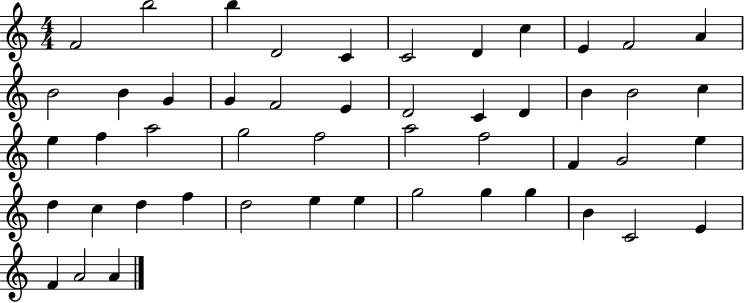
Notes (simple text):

F4/h B5/h B5/q D4/h C4/q C4/h D4/q C5/q E4/q F4/h A4/q B4/h B4/q G4/q G4/q F4/h E4/q D4/h C4/q D4/q B4/q B4/h C5/q E5/q F5/q A5/h G5/h F5/h A5/h F5/h F4/q G4/h E5/q D5/q C5/q D5/q F5/q D5/h E5/q E5/q G5/h G5/q G5/q B4/q C4/h E4/q F4/q A4/h A4/q